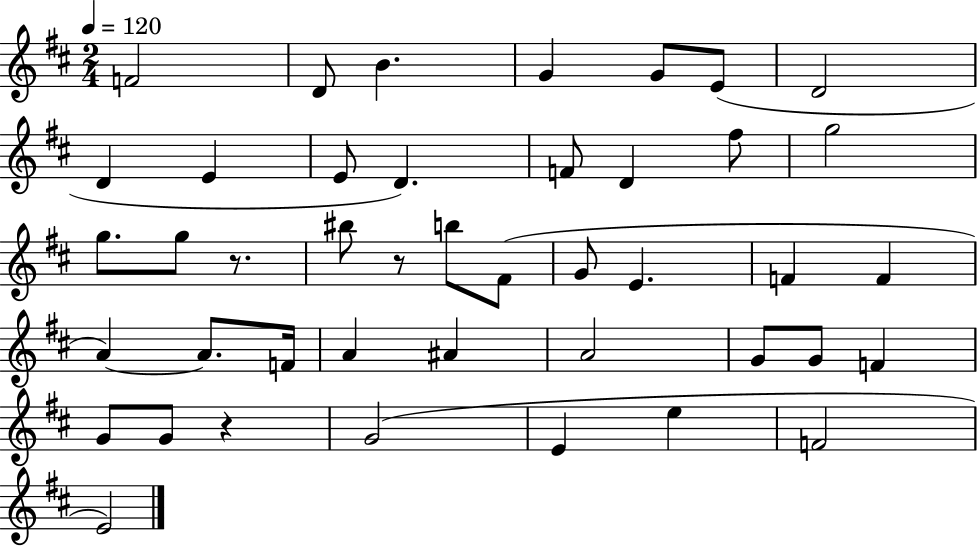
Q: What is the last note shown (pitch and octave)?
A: E4